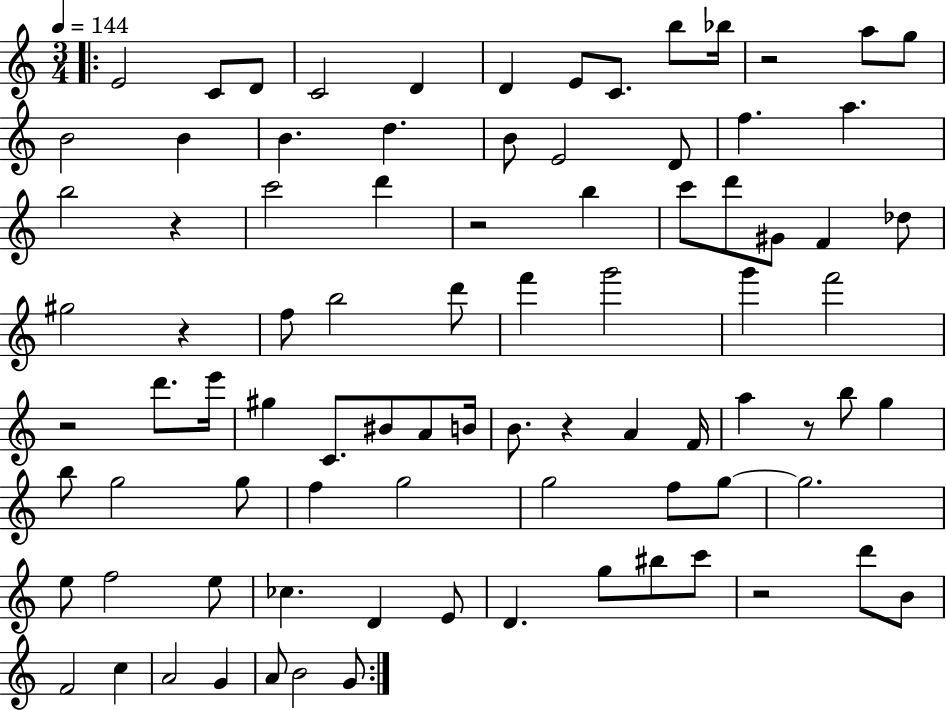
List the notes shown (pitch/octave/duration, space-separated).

E4/h C4/e D4/e C4/h D4/q D4/q E4/e C4/e. B5/e Bb5/s R/h A5/e G5/e B4/h B4/q B4/q. D5/q. B4/e E4/h D4/e F5/q. A5/q. B5/h R/q C6/h D6/q R/h B5/q C6/e D6/e G#4/e F4/q Db5/e G#5/h R/q F5/e B5/h D6/e F6/q G6/h G6/q F6/h R/h D6/e. E6/s G#5/q C4/e. B#4/e A4/e B4/s B4/e. R/q A4/q F4/s A5/q R/e B5/e G5/q B5/e G5/h G5/e F5/q G5/h G5/h F5/e G5/e G5/h. E5/e F5/h E5/e Cb5/q. D4/q E4/e D4/q. G5/e B#5/e C6/e R/h D6/e B4/e F4/h C5/q A4/h G4/q A4/e B4/h G4/e